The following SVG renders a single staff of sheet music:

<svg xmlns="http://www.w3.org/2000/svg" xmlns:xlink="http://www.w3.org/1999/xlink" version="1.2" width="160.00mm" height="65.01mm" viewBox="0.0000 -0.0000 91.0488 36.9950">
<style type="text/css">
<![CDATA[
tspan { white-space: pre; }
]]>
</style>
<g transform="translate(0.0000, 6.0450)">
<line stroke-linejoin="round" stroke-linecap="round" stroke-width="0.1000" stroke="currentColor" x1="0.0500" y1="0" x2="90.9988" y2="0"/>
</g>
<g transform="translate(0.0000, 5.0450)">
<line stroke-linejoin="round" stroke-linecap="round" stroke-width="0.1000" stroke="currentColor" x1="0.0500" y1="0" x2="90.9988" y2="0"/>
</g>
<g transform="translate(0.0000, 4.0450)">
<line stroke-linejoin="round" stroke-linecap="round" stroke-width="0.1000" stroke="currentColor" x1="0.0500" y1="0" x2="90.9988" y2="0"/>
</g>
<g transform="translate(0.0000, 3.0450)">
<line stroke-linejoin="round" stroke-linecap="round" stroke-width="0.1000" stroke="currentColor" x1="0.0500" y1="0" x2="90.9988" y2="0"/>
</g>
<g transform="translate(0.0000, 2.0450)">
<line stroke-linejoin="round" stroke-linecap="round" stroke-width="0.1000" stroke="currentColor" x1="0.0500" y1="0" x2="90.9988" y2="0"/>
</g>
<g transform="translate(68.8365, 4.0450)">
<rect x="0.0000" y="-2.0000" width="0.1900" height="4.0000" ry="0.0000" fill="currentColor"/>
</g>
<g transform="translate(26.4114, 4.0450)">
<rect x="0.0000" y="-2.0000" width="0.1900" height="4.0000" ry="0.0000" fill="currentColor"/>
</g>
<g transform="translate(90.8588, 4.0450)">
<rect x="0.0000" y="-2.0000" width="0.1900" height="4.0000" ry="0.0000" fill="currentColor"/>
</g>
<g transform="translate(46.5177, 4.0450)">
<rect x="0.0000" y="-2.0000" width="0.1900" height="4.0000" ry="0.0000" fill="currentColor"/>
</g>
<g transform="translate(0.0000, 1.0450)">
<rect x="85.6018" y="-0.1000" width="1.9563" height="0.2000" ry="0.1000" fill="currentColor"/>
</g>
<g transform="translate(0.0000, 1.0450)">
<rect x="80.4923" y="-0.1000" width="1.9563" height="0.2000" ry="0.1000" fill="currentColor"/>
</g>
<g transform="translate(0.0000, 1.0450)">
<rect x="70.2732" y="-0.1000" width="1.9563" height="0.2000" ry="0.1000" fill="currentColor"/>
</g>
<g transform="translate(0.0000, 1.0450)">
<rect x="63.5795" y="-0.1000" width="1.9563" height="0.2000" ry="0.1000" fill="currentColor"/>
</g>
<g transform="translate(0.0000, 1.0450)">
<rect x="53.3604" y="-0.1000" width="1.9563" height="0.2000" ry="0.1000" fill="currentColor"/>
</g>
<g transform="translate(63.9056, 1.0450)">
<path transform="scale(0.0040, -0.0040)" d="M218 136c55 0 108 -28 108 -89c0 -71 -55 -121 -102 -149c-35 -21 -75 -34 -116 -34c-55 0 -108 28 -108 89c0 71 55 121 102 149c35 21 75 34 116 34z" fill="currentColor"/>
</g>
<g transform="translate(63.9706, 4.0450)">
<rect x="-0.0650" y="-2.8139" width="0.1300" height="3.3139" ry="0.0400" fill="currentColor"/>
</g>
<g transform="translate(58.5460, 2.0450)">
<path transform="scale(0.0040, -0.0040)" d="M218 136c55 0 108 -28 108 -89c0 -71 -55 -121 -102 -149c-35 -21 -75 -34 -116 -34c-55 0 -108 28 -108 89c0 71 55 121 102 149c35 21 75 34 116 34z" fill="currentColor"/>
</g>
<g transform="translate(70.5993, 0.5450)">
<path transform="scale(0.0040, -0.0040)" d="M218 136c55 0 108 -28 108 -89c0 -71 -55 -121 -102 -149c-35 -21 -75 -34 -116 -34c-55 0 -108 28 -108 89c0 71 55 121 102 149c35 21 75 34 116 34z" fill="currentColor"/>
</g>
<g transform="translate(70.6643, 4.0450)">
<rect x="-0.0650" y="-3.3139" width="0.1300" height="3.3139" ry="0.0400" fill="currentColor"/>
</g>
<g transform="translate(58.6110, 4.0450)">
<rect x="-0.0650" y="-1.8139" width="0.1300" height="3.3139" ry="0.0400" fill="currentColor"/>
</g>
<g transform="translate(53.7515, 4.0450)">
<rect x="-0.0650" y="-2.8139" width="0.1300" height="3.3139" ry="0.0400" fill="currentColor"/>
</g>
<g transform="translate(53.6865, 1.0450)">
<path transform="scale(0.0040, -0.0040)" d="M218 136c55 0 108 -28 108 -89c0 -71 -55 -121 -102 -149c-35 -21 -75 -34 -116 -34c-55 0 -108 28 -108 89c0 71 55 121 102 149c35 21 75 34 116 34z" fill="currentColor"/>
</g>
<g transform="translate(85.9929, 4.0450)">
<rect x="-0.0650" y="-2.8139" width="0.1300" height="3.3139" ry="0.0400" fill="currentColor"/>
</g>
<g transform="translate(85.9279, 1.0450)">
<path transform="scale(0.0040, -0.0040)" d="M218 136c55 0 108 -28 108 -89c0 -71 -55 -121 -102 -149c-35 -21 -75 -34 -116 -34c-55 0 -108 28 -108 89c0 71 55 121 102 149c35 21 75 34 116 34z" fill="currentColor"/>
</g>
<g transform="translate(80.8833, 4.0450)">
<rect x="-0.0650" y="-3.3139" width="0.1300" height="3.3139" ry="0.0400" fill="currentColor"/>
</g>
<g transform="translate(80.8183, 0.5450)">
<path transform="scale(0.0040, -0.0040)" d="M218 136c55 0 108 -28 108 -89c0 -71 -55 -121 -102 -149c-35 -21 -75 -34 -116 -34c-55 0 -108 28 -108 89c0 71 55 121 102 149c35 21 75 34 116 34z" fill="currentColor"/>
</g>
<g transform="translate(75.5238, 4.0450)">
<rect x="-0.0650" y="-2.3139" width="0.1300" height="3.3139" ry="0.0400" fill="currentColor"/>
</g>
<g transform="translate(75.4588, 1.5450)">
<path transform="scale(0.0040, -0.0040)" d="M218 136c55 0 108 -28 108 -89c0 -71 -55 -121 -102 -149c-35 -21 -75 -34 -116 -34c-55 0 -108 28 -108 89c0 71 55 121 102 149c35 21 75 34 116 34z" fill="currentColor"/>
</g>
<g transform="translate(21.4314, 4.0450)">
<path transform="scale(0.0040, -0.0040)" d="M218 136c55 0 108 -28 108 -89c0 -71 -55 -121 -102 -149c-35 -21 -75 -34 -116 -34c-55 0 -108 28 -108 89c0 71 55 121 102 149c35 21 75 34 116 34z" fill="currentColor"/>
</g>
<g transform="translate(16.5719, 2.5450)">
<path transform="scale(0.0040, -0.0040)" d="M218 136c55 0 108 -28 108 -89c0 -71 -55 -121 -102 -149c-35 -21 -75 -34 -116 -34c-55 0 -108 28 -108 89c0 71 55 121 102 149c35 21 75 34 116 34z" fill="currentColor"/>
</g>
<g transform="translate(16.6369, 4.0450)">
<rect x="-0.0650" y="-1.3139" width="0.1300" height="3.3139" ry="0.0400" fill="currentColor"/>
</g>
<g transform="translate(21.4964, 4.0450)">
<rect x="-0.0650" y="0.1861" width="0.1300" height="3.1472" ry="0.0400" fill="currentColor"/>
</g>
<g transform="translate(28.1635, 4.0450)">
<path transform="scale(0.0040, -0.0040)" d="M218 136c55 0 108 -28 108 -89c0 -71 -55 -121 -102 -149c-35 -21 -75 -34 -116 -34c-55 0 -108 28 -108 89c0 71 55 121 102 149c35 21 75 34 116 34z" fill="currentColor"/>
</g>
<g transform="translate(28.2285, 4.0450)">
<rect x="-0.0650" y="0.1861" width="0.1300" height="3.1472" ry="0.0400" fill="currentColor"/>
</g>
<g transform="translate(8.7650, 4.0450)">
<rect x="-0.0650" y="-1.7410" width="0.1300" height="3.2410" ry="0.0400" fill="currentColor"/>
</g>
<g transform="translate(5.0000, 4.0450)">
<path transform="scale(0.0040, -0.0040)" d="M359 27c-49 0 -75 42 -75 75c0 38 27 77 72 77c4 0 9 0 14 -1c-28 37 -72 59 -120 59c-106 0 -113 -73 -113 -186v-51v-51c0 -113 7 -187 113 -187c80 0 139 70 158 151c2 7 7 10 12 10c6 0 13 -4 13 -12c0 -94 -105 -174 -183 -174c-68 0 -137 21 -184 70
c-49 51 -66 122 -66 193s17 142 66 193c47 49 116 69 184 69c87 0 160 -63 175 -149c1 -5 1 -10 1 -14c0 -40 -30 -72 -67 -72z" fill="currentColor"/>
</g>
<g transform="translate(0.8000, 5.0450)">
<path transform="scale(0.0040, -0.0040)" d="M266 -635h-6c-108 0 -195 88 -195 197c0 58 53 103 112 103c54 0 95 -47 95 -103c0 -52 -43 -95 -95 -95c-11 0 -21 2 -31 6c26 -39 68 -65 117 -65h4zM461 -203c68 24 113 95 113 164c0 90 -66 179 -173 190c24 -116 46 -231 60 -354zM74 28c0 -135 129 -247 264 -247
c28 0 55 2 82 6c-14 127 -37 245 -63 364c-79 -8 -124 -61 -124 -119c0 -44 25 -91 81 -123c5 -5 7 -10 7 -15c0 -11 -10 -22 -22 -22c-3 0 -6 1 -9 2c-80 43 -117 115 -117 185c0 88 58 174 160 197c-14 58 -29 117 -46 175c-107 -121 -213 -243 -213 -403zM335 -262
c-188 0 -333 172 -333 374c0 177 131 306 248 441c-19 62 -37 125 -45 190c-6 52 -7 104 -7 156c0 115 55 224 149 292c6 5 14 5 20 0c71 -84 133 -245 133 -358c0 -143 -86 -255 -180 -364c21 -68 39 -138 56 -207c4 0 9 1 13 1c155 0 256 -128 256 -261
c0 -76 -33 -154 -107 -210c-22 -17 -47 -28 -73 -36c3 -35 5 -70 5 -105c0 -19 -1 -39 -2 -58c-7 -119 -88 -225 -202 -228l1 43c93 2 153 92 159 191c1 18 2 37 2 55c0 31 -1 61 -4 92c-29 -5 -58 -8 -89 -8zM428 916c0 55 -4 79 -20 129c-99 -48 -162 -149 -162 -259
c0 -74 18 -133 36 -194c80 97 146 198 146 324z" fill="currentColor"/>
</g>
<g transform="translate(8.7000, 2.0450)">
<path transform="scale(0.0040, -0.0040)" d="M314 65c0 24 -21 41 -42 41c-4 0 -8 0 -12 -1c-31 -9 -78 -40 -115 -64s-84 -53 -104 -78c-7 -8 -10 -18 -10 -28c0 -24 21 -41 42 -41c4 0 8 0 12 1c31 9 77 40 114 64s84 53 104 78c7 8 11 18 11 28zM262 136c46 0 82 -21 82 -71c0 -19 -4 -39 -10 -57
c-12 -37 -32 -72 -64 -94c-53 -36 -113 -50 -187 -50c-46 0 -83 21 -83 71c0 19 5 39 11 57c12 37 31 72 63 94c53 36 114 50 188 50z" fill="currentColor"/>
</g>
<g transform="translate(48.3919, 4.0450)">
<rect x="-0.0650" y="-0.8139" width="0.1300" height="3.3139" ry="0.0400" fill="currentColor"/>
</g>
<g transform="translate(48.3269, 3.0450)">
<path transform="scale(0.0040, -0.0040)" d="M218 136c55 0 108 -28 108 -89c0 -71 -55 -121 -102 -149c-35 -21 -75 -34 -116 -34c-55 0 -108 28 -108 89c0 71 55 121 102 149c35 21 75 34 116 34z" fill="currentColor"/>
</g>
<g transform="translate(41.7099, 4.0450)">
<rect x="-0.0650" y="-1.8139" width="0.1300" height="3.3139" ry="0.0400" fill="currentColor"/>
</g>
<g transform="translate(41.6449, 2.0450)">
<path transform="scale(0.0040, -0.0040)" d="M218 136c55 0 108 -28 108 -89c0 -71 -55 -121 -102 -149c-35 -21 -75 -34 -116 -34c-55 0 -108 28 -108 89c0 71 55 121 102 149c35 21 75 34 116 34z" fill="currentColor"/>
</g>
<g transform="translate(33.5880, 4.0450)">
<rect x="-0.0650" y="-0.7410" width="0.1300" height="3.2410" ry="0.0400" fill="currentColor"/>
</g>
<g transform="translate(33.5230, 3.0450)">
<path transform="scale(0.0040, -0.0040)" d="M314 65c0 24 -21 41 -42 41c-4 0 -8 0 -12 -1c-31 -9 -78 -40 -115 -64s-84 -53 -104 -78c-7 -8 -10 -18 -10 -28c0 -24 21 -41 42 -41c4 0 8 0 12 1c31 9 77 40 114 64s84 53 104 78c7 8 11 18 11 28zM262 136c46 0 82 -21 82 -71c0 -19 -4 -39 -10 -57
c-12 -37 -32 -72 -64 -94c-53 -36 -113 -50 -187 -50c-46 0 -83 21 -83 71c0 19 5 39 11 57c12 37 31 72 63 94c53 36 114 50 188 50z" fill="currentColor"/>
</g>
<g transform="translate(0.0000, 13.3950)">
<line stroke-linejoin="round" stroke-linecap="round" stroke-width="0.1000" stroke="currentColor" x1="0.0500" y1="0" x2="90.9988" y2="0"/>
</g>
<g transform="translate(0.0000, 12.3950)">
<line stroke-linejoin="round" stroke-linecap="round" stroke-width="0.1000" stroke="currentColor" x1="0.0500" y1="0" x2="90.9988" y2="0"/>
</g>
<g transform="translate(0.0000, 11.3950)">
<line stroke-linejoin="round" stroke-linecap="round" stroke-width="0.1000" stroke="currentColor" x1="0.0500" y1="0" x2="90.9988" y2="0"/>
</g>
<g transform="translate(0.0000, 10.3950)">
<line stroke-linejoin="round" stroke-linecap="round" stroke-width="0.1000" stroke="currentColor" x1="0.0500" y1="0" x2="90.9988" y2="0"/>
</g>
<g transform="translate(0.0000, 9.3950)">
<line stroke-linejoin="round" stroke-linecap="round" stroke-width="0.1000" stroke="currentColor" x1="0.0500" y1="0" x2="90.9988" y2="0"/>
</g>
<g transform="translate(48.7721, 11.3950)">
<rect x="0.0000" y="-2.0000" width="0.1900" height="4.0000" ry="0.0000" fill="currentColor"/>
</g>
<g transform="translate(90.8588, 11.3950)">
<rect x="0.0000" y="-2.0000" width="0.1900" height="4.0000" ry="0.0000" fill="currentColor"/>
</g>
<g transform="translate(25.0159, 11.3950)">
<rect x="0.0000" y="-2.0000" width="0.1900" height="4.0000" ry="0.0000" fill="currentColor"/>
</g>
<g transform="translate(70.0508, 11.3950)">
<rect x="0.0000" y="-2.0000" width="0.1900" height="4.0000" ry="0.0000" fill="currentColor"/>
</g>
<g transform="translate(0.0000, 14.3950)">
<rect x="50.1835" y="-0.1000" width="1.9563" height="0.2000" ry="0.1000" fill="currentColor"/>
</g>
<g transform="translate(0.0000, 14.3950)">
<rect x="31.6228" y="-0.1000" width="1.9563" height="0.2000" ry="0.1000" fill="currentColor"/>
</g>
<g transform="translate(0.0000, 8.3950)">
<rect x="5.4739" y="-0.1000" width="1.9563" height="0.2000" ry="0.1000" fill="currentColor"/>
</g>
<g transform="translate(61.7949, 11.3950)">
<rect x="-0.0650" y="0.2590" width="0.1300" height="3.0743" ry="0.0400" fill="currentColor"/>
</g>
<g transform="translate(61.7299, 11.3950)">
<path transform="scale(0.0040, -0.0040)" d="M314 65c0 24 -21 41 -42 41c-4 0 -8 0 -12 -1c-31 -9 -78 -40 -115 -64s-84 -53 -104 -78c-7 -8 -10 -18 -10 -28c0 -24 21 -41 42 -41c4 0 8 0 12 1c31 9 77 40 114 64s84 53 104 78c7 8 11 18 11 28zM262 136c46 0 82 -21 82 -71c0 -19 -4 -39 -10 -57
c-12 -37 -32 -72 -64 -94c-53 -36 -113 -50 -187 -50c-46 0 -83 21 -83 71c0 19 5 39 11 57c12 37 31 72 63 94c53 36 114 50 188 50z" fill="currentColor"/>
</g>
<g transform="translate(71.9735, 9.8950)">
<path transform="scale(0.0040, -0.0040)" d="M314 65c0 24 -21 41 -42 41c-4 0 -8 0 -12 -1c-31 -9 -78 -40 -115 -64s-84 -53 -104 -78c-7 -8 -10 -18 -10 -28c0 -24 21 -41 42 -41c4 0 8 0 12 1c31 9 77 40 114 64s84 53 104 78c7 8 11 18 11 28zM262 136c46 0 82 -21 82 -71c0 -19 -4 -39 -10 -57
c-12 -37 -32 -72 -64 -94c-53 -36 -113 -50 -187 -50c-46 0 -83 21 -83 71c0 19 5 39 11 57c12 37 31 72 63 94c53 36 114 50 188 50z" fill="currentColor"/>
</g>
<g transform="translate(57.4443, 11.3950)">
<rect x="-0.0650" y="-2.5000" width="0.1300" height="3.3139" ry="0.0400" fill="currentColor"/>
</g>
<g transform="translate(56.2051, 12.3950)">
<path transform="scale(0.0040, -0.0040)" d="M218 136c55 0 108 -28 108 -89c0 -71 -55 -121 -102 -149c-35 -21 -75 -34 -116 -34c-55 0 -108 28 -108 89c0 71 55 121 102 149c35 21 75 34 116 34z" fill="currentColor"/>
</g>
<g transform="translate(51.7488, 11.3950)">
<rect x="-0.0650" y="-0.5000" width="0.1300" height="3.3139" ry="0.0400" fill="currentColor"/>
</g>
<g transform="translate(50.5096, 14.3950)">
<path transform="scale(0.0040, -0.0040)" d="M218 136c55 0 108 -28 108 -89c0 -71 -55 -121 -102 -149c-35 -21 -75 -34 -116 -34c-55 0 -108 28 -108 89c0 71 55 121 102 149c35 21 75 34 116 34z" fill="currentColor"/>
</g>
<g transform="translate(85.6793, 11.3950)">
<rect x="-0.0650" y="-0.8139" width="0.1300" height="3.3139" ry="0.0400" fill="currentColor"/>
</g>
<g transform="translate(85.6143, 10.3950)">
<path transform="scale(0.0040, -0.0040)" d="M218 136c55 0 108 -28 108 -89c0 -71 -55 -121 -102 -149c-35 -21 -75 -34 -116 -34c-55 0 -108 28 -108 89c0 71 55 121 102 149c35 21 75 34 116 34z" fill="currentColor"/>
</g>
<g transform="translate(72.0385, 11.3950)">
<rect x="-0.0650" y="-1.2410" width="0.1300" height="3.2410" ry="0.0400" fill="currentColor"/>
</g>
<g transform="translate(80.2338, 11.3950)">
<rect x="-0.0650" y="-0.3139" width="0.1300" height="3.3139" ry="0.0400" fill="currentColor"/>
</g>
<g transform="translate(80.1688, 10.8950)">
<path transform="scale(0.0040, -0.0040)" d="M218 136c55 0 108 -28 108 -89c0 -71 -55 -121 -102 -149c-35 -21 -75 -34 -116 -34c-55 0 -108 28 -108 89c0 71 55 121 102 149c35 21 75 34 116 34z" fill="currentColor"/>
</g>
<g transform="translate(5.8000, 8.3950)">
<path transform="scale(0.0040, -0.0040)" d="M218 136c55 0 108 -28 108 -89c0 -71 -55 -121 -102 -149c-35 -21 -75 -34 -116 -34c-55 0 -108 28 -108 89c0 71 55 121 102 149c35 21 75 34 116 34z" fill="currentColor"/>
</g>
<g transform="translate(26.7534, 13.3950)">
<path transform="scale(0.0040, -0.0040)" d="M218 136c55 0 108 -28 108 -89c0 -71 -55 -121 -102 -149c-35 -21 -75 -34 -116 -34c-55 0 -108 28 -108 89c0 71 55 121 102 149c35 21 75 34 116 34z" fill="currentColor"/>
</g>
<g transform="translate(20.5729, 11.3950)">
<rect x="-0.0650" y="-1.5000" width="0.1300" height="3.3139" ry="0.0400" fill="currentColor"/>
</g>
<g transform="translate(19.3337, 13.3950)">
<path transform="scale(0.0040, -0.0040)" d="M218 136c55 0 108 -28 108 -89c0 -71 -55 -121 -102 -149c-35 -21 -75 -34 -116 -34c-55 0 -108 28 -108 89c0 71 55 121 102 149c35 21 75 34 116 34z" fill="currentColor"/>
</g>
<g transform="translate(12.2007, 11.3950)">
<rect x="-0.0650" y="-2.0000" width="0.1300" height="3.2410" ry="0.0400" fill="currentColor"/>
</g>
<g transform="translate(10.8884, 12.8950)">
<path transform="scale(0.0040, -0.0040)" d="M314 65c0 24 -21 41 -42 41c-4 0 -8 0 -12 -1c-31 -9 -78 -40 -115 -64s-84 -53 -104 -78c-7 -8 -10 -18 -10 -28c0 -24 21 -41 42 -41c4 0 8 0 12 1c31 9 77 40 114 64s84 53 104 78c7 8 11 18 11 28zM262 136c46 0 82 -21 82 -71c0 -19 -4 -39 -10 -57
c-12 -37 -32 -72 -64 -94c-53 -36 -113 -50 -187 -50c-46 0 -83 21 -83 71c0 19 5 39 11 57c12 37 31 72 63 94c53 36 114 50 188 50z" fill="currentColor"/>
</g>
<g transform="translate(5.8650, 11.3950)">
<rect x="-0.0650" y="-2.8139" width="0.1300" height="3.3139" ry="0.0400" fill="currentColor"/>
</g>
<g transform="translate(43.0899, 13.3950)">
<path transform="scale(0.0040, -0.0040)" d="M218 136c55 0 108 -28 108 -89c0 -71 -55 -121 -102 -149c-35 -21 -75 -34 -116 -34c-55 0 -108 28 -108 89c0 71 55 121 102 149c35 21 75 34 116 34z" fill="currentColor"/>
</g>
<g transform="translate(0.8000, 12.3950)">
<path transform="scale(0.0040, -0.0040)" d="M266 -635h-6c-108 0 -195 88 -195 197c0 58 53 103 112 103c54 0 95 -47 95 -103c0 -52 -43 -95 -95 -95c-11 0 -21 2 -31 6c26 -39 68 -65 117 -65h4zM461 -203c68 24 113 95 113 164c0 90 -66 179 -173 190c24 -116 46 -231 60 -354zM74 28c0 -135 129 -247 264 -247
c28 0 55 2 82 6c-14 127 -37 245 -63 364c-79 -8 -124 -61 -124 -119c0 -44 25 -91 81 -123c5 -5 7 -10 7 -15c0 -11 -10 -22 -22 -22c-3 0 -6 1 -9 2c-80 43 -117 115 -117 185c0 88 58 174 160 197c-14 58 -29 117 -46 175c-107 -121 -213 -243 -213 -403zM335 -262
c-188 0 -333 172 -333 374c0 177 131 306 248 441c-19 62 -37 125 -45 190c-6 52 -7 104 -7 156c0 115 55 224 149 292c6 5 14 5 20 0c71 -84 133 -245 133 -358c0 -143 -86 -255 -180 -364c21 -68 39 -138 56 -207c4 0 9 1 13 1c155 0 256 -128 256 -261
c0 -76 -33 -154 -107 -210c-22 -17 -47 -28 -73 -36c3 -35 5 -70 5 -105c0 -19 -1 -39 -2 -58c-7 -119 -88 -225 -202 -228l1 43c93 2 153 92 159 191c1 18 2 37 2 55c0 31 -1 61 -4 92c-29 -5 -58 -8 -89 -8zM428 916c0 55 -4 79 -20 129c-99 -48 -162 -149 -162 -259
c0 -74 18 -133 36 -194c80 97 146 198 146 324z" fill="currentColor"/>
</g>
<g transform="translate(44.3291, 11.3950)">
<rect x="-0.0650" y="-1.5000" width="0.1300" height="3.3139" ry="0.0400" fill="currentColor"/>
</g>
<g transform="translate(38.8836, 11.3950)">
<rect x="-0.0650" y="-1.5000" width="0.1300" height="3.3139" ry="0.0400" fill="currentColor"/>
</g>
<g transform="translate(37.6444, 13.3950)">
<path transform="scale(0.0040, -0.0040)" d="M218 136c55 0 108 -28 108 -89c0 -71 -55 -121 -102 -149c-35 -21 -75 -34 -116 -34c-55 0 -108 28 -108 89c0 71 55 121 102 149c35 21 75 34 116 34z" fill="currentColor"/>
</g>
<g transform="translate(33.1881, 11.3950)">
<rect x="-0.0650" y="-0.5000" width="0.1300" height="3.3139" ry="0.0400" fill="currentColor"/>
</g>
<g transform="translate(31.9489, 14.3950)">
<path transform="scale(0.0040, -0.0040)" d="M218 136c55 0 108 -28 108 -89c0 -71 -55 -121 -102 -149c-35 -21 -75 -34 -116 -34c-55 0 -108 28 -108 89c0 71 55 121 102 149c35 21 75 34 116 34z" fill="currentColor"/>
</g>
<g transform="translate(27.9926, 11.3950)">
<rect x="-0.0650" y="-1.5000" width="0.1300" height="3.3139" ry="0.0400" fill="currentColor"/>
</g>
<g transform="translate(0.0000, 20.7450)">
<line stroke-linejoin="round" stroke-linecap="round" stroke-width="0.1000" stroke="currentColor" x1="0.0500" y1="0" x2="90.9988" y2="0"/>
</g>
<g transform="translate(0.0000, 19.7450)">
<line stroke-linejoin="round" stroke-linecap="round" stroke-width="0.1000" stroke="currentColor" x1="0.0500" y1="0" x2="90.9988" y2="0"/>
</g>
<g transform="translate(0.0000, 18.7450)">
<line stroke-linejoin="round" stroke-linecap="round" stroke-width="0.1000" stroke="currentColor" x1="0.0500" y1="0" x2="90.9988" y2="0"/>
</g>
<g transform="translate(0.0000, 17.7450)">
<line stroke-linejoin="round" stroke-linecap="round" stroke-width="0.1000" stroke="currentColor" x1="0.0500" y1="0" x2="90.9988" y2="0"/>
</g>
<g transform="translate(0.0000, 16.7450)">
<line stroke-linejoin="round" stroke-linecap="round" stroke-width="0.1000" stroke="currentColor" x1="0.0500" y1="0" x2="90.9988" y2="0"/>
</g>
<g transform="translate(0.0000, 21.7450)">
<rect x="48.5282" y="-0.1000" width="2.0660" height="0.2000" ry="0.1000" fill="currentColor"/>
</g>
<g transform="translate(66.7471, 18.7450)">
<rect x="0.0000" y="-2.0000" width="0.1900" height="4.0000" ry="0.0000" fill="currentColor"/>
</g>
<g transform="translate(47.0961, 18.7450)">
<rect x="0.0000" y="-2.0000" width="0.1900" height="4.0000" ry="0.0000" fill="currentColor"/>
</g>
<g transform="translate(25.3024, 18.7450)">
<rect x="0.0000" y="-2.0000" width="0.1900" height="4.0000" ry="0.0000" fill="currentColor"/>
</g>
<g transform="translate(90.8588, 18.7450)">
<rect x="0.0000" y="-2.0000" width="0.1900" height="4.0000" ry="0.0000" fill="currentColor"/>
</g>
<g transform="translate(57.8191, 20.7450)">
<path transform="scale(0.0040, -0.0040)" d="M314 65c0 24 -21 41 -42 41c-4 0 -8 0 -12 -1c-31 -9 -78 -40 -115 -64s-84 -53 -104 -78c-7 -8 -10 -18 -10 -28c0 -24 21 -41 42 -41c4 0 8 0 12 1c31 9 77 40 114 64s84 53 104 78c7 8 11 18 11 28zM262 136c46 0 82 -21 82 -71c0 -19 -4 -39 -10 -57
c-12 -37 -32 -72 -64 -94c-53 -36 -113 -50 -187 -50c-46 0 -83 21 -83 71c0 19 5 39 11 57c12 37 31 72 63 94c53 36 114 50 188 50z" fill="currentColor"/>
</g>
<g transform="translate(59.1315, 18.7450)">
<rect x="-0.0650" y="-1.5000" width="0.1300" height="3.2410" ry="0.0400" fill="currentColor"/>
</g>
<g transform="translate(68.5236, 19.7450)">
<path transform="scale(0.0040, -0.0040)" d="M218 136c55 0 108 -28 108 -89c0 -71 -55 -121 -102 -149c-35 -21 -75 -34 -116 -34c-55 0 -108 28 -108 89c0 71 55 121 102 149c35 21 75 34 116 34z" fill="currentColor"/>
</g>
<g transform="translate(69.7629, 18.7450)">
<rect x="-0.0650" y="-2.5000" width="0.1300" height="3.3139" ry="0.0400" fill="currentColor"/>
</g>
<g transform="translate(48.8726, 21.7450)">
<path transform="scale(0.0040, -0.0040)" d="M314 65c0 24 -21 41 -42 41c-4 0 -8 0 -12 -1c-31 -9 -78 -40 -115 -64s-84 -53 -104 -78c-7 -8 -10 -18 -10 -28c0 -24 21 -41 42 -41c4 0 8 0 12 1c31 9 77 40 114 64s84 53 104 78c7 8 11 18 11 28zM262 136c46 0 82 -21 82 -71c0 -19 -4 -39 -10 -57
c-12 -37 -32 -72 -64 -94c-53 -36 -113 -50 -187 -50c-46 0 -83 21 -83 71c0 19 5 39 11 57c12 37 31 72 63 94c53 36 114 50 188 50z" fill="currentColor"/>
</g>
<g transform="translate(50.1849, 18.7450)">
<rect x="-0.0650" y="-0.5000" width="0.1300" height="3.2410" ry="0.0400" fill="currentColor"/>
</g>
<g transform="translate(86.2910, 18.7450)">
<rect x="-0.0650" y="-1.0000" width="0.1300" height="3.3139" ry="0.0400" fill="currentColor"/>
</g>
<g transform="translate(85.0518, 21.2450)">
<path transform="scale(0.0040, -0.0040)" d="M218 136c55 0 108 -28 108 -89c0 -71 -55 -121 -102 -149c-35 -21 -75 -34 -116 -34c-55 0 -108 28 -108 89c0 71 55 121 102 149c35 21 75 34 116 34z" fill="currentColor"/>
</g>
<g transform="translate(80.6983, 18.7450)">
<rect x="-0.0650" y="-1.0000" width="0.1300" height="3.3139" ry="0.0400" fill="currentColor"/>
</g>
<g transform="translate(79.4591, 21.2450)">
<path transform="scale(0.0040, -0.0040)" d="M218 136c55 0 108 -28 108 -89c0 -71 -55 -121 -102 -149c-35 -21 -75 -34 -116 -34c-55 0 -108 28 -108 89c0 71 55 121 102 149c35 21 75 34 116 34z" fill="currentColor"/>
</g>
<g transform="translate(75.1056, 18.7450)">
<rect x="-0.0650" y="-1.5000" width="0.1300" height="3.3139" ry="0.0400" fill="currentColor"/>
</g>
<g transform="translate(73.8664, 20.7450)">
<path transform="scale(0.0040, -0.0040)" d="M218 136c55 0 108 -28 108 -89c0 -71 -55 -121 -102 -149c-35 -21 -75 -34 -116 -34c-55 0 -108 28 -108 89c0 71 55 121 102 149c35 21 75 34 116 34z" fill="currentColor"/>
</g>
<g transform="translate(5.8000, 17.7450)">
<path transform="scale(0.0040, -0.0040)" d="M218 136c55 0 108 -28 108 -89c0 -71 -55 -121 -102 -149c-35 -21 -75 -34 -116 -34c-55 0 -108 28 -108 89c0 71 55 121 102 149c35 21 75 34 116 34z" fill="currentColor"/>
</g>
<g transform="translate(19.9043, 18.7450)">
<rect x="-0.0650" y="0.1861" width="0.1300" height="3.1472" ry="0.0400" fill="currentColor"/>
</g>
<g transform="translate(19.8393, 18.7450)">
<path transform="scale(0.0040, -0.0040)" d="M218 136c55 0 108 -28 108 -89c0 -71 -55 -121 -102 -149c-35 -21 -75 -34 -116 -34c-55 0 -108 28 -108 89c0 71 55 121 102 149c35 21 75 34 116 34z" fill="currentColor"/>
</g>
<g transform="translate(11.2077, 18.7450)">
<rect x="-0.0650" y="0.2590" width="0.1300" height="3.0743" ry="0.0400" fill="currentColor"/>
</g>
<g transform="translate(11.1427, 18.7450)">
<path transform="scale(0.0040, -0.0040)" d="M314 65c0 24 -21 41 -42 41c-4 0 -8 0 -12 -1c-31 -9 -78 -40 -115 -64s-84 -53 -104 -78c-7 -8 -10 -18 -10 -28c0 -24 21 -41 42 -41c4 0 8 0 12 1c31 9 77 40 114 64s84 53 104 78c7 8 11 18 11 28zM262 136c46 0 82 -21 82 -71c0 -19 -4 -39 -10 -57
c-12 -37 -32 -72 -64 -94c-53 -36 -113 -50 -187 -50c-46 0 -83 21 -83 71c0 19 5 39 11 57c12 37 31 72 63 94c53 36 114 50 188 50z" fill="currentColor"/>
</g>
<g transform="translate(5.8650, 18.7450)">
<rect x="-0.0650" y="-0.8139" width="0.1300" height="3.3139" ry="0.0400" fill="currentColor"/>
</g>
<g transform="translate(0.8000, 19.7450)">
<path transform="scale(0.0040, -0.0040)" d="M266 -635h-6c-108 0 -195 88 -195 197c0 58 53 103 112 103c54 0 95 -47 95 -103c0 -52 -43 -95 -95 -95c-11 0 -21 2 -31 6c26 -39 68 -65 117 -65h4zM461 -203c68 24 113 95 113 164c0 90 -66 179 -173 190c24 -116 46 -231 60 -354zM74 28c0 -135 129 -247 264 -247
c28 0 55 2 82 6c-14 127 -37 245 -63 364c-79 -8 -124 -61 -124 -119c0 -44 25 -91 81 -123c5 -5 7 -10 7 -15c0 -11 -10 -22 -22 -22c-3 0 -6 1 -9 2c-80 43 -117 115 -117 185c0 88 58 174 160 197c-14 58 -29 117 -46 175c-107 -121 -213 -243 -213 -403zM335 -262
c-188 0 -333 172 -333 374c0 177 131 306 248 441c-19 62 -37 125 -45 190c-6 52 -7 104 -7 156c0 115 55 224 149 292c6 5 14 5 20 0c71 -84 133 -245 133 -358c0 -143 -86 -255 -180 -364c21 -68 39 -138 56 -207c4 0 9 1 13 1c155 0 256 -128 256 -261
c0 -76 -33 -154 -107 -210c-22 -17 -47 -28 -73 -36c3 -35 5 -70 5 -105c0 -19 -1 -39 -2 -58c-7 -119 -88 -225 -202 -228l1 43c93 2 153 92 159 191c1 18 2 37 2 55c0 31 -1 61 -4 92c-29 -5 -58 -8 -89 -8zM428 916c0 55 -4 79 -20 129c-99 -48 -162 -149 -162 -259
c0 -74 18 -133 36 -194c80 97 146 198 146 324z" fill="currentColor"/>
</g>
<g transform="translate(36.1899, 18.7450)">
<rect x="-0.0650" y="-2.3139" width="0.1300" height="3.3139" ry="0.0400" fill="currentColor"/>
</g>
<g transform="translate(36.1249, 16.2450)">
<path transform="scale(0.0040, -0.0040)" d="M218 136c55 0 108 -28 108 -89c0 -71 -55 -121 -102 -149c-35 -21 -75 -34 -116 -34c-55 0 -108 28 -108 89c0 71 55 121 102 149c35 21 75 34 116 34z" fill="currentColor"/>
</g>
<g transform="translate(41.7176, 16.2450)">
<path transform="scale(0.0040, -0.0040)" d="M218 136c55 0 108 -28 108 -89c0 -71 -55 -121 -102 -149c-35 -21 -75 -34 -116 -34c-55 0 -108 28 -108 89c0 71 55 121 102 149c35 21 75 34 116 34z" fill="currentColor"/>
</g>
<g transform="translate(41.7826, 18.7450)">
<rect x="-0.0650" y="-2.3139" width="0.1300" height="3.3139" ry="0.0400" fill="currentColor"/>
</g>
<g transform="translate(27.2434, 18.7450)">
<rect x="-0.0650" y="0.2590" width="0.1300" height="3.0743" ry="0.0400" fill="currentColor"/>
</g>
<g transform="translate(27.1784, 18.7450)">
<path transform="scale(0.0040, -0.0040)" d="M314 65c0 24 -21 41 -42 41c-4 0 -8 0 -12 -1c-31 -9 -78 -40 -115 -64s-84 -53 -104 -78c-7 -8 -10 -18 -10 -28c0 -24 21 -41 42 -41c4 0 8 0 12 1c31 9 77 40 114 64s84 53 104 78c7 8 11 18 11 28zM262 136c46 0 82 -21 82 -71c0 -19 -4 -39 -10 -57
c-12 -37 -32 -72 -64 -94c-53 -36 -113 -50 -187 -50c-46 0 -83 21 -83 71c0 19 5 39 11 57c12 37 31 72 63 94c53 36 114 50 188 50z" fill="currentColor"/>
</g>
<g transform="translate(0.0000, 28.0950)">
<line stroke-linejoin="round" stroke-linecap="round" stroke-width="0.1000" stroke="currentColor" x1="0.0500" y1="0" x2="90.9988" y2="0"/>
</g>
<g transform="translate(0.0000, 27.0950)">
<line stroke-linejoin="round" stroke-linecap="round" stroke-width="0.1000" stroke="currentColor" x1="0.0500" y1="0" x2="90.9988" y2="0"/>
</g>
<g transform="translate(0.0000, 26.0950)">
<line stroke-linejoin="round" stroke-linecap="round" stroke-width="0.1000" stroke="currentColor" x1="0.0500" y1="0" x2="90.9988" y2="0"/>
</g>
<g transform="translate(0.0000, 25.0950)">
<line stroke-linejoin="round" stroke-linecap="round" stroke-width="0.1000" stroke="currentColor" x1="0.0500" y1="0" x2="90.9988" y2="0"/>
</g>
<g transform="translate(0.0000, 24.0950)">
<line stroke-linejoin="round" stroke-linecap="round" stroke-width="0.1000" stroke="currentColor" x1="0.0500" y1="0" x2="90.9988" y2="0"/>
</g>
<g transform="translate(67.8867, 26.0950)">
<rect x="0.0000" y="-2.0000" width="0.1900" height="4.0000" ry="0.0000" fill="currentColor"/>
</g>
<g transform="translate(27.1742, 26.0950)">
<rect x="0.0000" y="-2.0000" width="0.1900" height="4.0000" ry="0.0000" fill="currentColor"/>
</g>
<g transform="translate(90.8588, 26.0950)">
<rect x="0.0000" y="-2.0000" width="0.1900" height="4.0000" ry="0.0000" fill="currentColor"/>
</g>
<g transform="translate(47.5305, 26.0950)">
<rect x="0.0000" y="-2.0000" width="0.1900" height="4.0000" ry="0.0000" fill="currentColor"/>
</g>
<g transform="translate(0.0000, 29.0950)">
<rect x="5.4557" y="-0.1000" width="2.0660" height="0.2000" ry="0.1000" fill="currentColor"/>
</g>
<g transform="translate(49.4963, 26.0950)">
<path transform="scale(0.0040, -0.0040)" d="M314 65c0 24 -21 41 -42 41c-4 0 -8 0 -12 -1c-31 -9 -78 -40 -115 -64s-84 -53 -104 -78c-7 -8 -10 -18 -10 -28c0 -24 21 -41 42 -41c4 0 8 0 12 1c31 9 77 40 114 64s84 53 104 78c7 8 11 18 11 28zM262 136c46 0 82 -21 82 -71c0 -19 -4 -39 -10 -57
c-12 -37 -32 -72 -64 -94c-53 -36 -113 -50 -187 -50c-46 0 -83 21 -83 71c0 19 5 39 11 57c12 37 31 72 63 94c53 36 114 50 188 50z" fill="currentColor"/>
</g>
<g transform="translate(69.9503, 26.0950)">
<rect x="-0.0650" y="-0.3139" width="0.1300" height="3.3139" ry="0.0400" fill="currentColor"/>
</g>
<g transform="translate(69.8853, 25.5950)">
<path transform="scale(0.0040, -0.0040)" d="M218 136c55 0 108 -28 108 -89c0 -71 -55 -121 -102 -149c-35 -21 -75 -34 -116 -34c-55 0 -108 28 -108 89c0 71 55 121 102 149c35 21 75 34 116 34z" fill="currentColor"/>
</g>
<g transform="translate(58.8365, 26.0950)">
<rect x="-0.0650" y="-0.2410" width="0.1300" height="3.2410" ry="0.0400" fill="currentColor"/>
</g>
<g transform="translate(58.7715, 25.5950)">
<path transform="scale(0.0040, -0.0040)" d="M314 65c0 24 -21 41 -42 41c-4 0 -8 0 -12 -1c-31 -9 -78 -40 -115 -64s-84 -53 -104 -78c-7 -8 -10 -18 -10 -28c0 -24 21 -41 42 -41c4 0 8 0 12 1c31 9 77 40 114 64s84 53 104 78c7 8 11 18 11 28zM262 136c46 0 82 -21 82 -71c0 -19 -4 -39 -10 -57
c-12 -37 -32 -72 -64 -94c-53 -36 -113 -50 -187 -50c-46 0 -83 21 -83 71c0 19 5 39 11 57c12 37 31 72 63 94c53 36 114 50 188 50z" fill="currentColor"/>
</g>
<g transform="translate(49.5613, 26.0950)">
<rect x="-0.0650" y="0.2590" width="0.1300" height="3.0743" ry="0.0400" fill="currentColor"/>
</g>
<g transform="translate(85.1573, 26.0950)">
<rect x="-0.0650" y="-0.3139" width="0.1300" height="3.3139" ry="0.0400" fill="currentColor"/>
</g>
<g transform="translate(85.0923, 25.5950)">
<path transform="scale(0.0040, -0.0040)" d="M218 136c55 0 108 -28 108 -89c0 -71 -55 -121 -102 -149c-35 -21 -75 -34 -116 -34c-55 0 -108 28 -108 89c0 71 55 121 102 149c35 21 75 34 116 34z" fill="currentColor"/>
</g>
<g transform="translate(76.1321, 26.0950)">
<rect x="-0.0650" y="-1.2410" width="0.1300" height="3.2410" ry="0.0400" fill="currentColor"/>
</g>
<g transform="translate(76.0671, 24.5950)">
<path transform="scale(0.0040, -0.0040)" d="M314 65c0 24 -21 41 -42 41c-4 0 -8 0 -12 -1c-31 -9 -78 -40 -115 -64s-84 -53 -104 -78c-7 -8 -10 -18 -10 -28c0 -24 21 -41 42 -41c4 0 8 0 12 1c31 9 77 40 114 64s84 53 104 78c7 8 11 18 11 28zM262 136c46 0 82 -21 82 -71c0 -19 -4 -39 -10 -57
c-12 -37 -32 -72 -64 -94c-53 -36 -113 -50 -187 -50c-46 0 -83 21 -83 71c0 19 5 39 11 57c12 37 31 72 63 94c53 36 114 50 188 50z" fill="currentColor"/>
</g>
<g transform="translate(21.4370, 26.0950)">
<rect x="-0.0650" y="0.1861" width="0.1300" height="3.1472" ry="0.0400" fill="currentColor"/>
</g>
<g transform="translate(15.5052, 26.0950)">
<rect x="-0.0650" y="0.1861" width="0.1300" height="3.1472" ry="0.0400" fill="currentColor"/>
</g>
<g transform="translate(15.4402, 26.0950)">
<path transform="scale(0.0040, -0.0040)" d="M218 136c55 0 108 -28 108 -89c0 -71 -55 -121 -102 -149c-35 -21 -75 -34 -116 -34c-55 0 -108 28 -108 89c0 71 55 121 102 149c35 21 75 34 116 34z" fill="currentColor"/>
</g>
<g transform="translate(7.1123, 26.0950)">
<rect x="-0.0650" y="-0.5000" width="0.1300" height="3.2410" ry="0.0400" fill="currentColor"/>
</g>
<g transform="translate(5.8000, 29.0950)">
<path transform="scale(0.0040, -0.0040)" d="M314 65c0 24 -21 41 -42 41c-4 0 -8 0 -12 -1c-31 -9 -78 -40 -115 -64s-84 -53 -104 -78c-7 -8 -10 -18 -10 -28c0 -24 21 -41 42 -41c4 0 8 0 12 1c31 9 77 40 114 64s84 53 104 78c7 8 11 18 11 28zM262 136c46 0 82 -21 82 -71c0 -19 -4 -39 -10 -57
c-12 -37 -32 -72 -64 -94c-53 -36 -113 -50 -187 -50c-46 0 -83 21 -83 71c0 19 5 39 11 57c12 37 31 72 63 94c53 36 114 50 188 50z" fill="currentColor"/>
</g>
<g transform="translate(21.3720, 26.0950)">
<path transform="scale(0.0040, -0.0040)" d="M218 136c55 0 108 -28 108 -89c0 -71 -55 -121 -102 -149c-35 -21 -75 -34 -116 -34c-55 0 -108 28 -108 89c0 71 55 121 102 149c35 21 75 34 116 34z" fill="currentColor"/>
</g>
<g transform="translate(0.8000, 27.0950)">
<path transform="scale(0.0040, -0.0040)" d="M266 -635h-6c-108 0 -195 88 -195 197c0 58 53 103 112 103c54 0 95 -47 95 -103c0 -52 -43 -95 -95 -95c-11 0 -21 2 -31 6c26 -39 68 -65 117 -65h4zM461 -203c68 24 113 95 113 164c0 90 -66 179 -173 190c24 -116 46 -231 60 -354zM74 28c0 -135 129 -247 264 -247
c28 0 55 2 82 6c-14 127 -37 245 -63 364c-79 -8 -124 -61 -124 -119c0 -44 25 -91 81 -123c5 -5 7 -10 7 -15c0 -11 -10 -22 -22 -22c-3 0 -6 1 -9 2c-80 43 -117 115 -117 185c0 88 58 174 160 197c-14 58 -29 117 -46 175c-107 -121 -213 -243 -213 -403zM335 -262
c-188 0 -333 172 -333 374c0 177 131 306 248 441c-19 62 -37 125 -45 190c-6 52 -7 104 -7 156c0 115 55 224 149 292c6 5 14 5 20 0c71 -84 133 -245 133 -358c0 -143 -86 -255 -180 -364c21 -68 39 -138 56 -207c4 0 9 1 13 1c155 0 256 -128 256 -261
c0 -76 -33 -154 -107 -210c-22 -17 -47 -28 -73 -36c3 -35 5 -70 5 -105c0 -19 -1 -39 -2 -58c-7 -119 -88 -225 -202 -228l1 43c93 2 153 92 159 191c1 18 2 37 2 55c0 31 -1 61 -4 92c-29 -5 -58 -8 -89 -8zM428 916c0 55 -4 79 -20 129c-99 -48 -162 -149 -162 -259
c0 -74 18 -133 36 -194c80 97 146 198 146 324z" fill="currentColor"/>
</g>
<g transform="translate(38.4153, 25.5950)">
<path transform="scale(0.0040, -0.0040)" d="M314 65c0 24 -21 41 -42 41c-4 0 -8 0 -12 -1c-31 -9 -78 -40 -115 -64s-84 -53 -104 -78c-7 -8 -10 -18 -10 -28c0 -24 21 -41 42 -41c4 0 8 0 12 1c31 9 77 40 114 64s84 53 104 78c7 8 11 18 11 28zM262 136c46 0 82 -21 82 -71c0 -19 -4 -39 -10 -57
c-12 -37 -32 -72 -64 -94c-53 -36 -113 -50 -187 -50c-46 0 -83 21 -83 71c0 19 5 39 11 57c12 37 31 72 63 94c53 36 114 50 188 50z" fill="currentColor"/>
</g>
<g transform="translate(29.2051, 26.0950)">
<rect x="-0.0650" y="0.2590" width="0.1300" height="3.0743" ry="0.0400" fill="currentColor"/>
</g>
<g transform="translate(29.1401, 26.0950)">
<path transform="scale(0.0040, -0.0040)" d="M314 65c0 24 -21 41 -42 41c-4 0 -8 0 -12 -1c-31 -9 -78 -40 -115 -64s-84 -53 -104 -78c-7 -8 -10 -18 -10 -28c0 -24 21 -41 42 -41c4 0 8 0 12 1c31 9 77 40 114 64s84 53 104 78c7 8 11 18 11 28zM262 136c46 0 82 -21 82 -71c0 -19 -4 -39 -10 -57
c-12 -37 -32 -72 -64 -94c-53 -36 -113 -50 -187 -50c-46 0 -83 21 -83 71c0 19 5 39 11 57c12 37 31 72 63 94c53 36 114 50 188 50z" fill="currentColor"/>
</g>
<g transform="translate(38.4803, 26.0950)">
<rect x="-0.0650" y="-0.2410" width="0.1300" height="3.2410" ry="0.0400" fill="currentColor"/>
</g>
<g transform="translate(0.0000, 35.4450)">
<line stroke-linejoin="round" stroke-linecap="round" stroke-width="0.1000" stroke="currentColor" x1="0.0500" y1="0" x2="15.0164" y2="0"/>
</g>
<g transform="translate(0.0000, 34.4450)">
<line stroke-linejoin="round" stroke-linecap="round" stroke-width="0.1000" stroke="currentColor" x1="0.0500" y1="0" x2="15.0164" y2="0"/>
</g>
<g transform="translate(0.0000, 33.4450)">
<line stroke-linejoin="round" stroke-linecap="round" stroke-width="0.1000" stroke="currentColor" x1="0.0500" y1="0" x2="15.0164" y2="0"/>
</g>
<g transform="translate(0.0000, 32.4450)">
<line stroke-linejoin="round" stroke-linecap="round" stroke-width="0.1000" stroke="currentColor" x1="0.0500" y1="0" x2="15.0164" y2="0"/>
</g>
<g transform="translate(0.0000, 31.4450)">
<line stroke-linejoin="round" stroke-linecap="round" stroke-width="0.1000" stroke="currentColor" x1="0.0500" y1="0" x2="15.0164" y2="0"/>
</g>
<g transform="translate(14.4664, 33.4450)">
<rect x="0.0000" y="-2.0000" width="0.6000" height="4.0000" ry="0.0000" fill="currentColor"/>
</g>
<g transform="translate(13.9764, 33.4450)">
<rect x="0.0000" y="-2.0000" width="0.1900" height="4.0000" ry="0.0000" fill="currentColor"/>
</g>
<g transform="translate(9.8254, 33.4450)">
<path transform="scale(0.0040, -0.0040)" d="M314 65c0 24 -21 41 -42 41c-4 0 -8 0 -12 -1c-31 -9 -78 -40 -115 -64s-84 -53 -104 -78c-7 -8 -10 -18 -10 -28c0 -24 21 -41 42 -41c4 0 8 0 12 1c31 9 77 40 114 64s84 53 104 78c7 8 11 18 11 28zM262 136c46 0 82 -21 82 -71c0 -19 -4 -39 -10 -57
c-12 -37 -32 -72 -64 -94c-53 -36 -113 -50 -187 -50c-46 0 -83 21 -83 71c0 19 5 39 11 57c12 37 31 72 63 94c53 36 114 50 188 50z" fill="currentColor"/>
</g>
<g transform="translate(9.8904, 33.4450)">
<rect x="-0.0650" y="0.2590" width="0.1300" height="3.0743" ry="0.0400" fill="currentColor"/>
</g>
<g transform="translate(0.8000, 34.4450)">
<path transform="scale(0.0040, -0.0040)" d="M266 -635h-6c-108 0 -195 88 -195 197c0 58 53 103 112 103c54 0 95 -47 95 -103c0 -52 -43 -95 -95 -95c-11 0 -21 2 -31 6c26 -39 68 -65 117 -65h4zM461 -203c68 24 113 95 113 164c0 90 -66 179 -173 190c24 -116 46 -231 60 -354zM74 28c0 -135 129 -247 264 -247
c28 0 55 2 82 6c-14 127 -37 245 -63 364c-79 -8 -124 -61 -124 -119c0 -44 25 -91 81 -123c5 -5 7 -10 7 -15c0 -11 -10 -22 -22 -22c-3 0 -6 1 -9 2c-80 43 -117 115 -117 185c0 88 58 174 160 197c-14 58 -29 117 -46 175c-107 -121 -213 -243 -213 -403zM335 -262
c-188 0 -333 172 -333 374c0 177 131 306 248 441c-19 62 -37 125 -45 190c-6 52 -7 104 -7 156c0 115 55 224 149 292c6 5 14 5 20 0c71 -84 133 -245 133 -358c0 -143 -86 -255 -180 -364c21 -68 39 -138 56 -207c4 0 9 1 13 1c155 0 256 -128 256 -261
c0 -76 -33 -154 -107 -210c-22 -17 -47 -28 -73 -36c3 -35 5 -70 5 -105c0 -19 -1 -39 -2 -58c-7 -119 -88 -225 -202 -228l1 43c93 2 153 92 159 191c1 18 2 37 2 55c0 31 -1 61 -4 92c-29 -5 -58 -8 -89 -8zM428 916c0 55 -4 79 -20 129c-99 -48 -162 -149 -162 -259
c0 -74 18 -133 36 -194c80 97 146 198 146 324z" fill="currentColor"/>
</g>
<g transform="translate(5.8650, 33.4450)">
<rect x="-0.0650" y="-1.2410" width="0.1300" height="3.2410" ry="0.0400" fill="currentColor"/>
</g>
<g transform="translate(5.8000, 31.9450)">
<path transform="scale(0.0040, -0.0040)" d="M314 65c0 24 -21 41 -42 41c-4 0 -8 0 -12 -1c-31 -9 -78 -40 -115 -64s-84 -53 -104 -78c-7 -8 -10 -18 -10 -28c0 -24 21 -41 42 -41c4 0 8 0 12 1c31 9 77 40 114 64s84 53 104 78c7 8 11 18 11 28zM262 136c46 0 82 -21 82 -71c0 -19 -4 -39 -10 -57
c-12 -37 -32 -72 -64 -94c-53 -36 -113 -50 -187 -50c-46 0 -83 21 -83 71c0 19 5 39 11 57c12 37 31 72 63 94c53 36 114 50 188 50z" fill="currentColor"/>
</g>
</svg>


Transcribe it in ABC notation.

X:1
T:
M:C
L:1/8
K:C
f4 e2 B2 | B2 d4 f2 | d2 a2 f2 a2 | b2 g2 b2 a2 |
a2 F4 E2 | E2 C2 E2 E2 | C2 G2 B4 | e4 c2 d2 |
d2 B4 B2 | B4 g2 g2 | C4 E4 | G2 E2 D2 D2 |
C4 B2 B2 | B4 c4 | B4 c4 | c2 e4 c2 |
e4 B4 |]